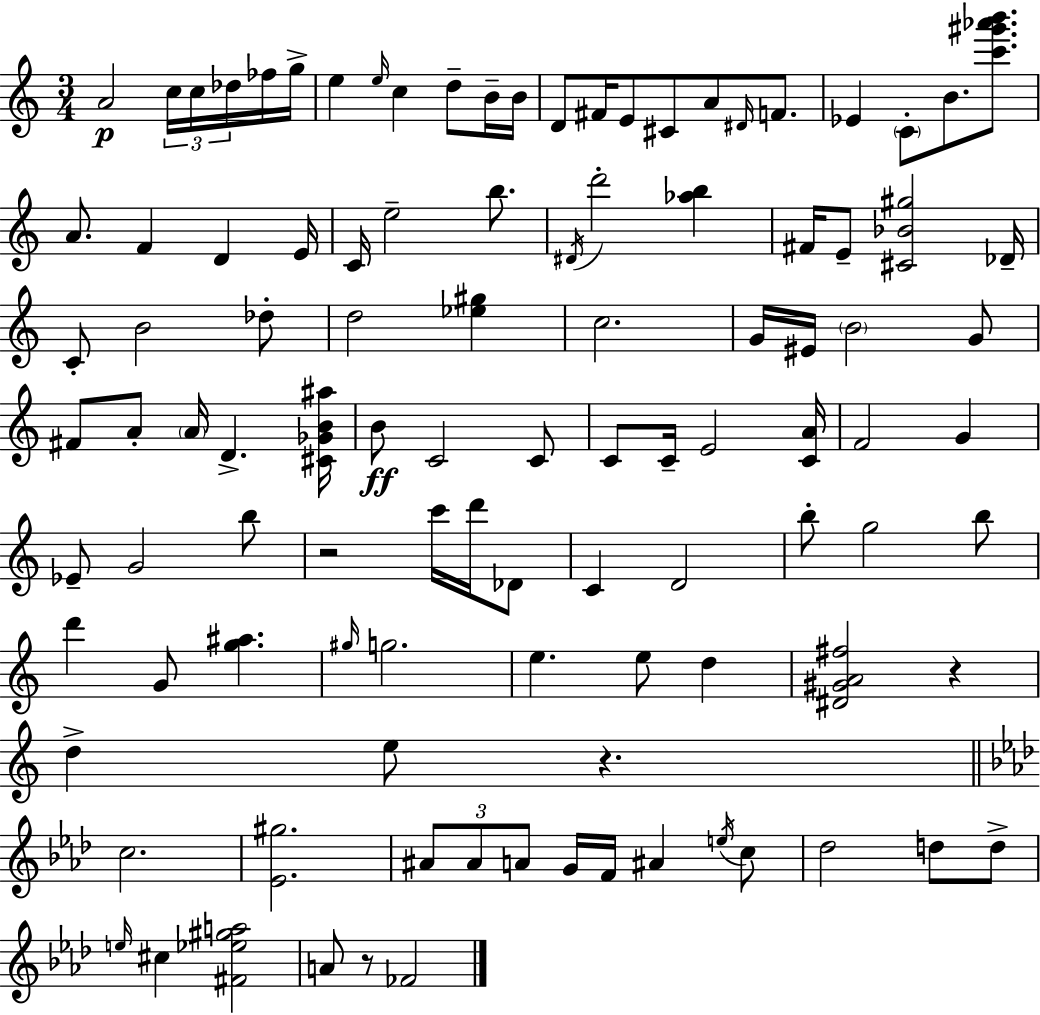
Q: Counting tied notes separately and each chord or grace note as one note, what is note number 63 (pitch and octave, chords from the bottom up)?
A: G4